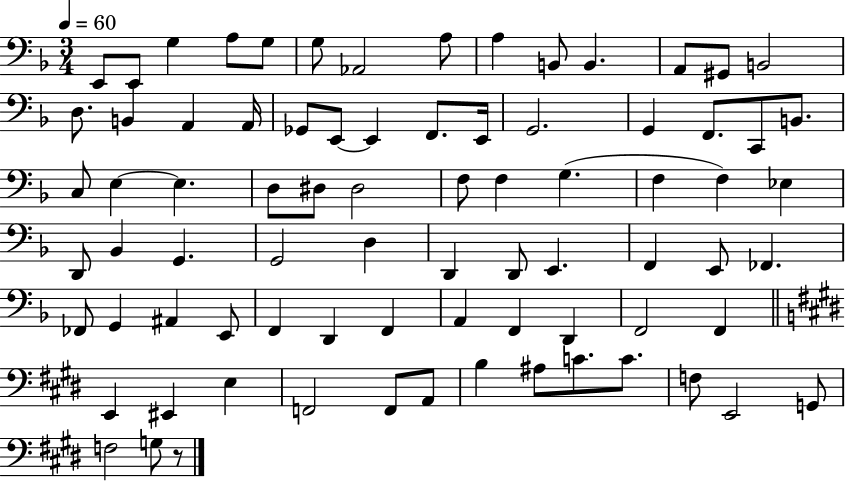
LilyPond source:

{
  \clef bass
  \numericTimeSignature
  \time 3/4
  \key f \major
  \tempo 4 = 60
  e,8 e,8 g4 a8 g8 | g8 aes,2 a8 | a4 b,8 b,4. | a,8 gis,8 b,2 | \break d8. b,4 a,4 a,16 | ges,8 e,8~ e,4 f,8. e,16 | g,2. | g,4 f,8. c,8 b,8. | \break c8 e4~ e4. | d8 dis8 dis2 | f8 f4 g4.( | f4 f4) ees4 | \break d,8 bes,4 g,4. | g,2 d4 | d,4 d,8 e,4. | f,4 e,8 fes,4. | \break fes,8 g,4 ais,4 e,8 | f,4 d,4 f,4 | a,4 f,4 d,4 | f,2 f,4 | \break \bar "||" \break \key e \major e,4 eis,4 e4 | f,2 f,8 a,8 | b4 ais8 c'8. c'8. | f8 e,2 g,8 | \break f2 g8 r8 | \bar "|."
}